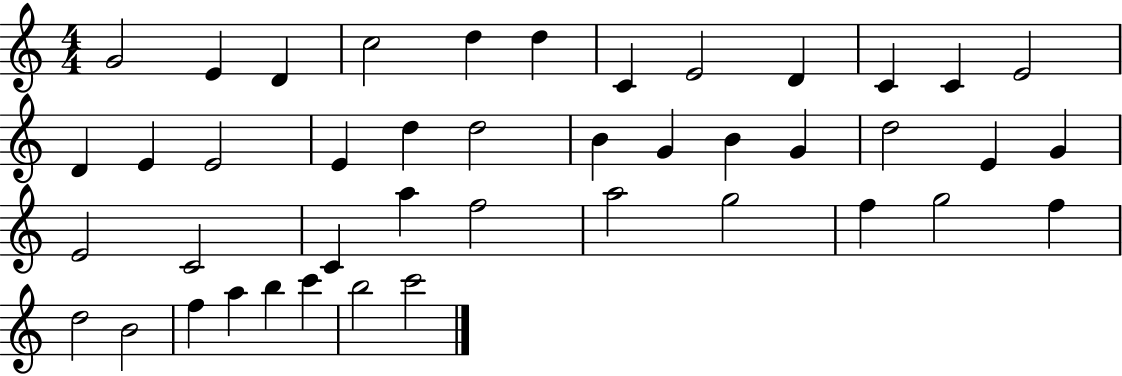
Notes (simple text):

G4/h E4/q D4/q C5/h D5/q D5/q C4/q E4/h D4/q C4/q C4/q E4/h D4/q E4/q E4/h E4/q D5/q D5/h B4/q G4/q B4/q G4/q D5/h E4/q G4/q E4/h C4/h C4/q A5/q F5/h A5/h G5/h F5/q G5/h F5/q D5/h B4/h F5/q A5/q B5/q C6/q B5/h C6/h